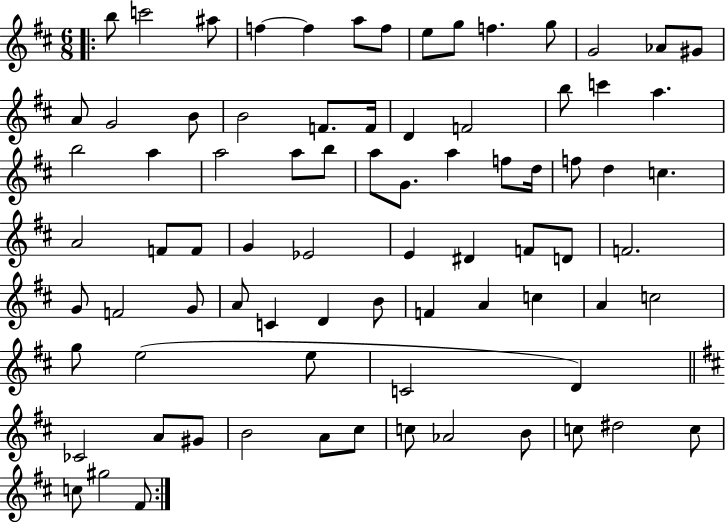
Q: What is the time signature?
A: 6/8